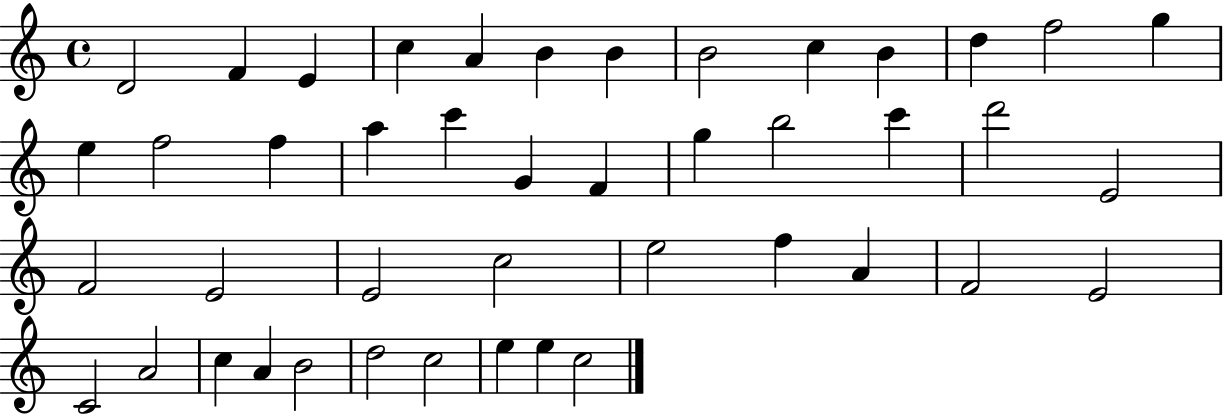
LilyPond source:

{
  \clef treble
  \time 4/4
  \defaultTimeSignature
  \key c \major
  d'2 f'4 e'4 | c''4 a'4 b'4 b'4 | b'2 c''4 b'4 | d''4 f''2 g''4 | \break e''4 f''2 f''4 | a''4 c'''4 g'4 f'4 | g''4 b''2 c'''4 | d'''2 e'2 | \break f'2 e'2 | e'2 c''2 | e''2 f''4 a'4 | f'2 e'2 | \break c'2 a'2 | c''4 a'4 b'2 | d''2 c''2 | e''4 e''4 c''2 | \break \bar "|."
}